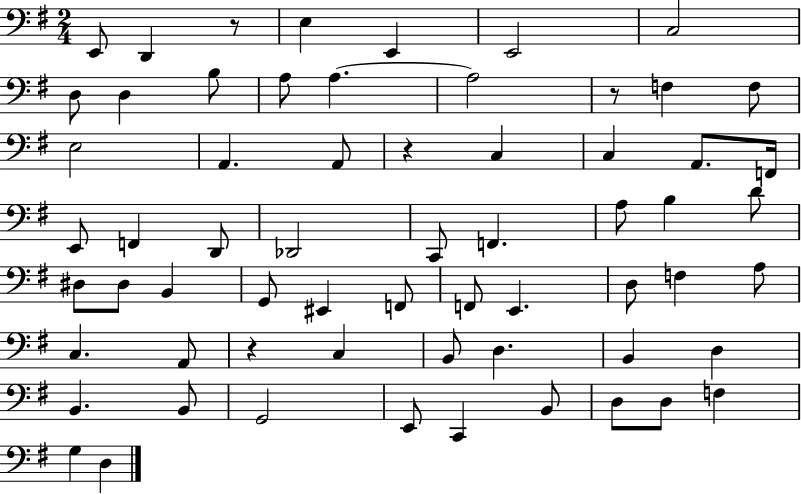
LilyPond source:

{
  \clef bass
  \numericTimeSignature
  \time 2/4
  \key g \major
  e,8 d,4 r8 | e4 e,4 | e,2 | c2 | \break d8 d4 b8 | a8 a4.~ | a2 | r8 f4 f8 | \break e2 | a,4. a,8 | r4 c4 | c4 a,8. f,16 | \break e,8 f,4 d,8 | des,2 | c,8 f,4. | a8 b4 d'8 | \break dis8 dis8 b,4 | g,8 eis,4 f,8 | f,8 e,4. | d8 f4 a8 | \break c4. a,8 | r4 c4 | b,8 d4. | b,4 d4 | \break b,4. b,8 | g,2 | e,8 c,4 b,8 | d8 d8 f4 | \break g4 d4 | \bar "|."
}